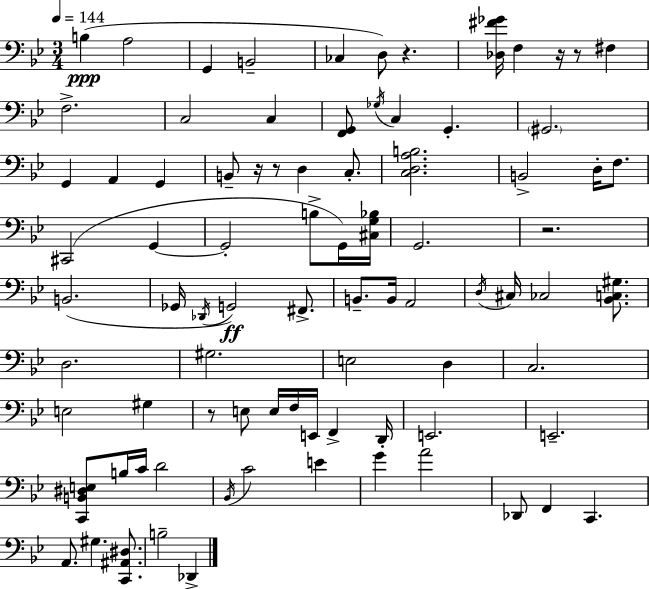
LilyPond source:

{
  \clef bass
  \numericTimeSignature
  \time 3/4
  \key bes \major
  \tempo 4 = 144
  b4(\ppp a2 | g,4 b,2-- | ces4 d8) r4. | <des fis' ges'>16 f4 r16 r8 fis4 | \break f2.-> | c2 c4 | <f, g,>8 \acciaccatura { ges16 } c4 g,4.-. | \parenthesize gis,2. | \break g,4 a,4 g,4 | b,8-- r16 r8 d4 c8.-. | <c d a b>2. | b,2-> d16-. f8. | \break cis,2( g,4~ | g,2-. b8-> g,16) <cis g bes>16 | g,2. | r2. | \break b,2.( | ges,16 \acciaccatura { des,16 }\ff) g,2 fis,8.-> | b,8.-- b,16 a,2 | \acciaccatura { d16 } cis16 ces2 <bes, c gis>8. | \break d2. | gis2. | e2 d4 | c2. | \break e2 gis4 | r8 e8 e16 f16 e,16 f,4-> d,16-. | e,2. | e,2.-- | \break <c, b, dis e>8 b16 c'16 d'2 | \acciaccatura { bes,16 } c'2 e'4 | g'4 a'2 | des,8 f,4 c,4. | \break a,8. gis4. <c, ais, dis>8. | b2-- des,4-> | \bar "|."
}